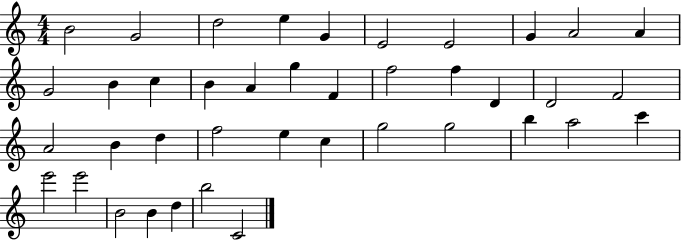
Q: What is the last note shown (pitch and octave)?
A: C4